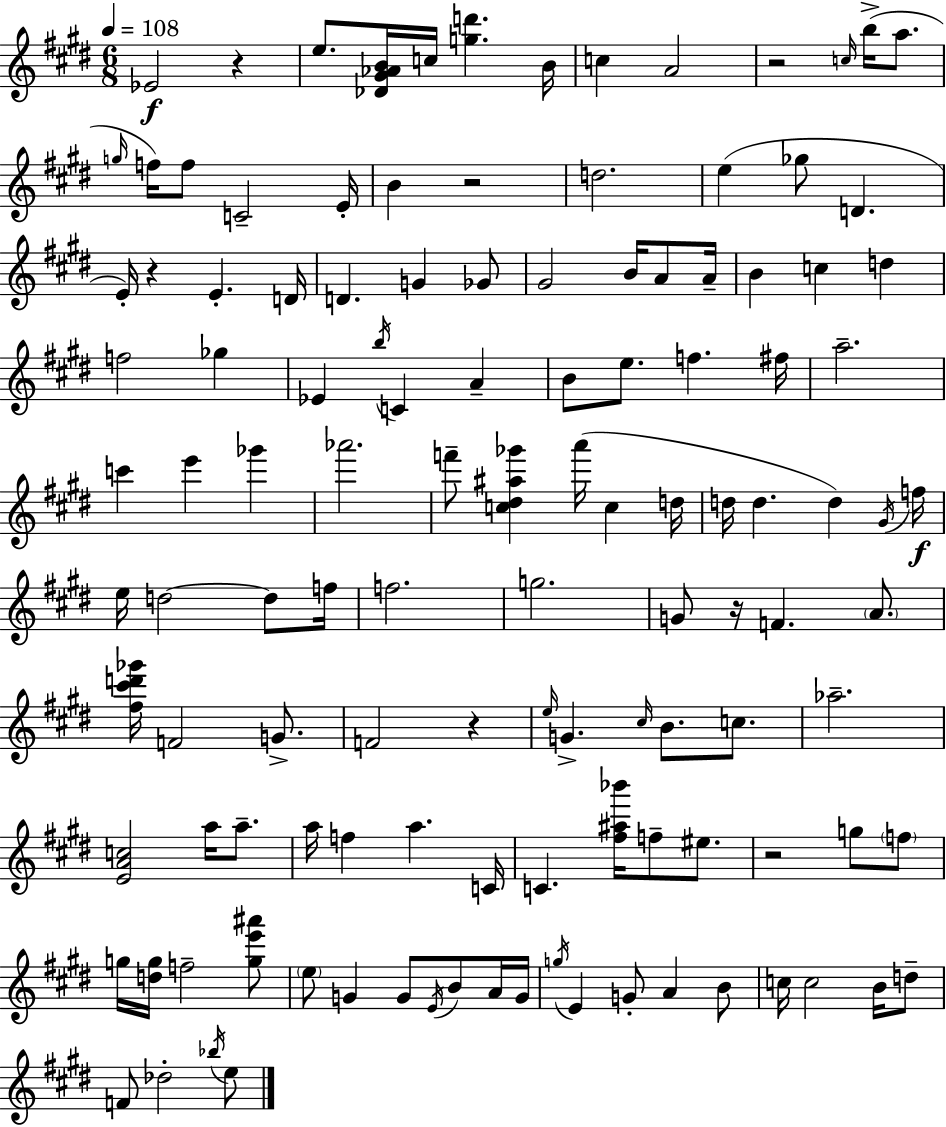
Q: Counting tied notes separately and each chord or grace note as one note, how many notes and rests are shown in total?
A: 122